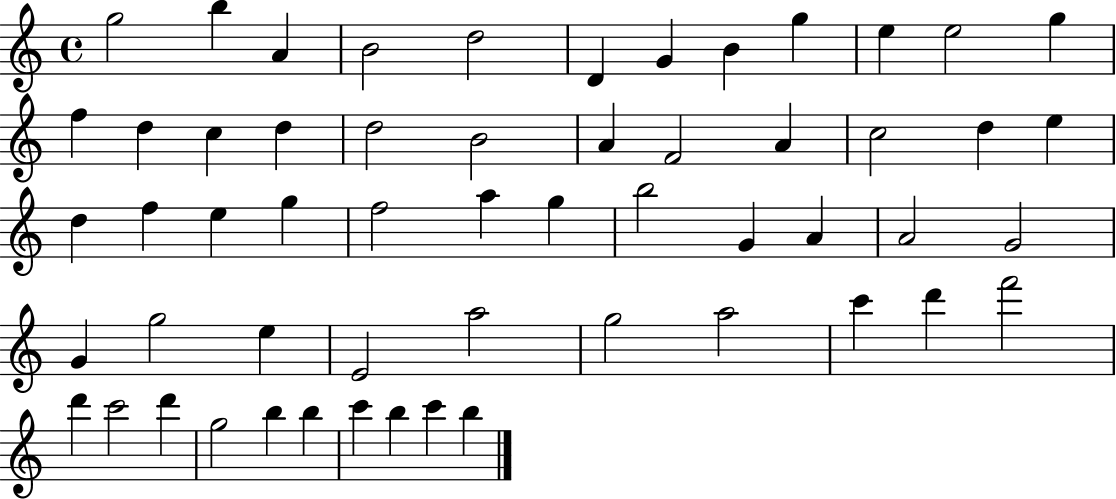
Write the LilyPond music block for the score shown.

{
  \clef treble
  \time 4/4
  \defaultTimeSignature
  \key c \major
  g''2 b''4 a'4 | b'2 d''2 | d'4 g'4 b'4 g''4 | e''4 e''2 g''4 | \break f''4 d''4 c''4 d''4 | d''2 b'2 | a'4 f'2 a'4 | c''2 d''4 e''4 | \break d''4 f''4 e''4 g''4 | f''2 a''4 g''4 | b''2 g'4 a'4 | a'2 g'2 | \break g'4 g''2 e''4 | e'2 a''2 | g''2 a''2 | c'''4 d'''4 f'''2 | \break d'''4 c'''2 d'''4 | g''2 b''4 b''4 | c'''4 b''4 c'''4 b''4 | \bar "|."
}